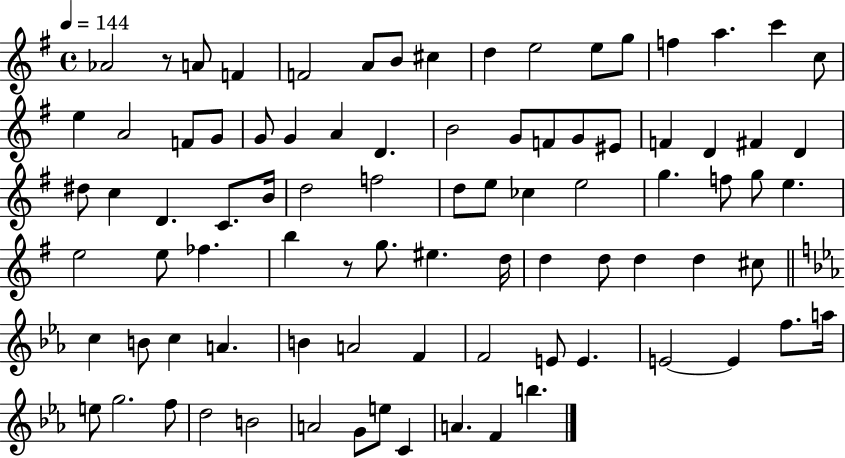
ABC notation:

X:1
T:
M:C
L:1/8
Q:1/4=144
K:G
_A4 z =A =F2 | =F4 A B ^c2 | d2 e4 e g | =f2 a3 c'2 c |
e2 A4 =F G | G G2 A2 D3 | B4 G =F G ^E | =F2 D2 ^F2 D2 |
^d c2 =D3 C3/2 B/2 | d4 =f4 | d e _c2 e4 | g3 =f g e3 |
e4 e _f3 | b2 z g3/2 ^e3 d/2 | d2 d d2 d2 ^c ||
K:Eb
c2 =B c2 =A3 | =B2 =A4 F2 | F4 =E =E3 | =E4- =E2 f3/2 =a/2 |
=e g6 f | d4 =B4 | =A4 G =e C2 | =A3 F2 =b3 |]